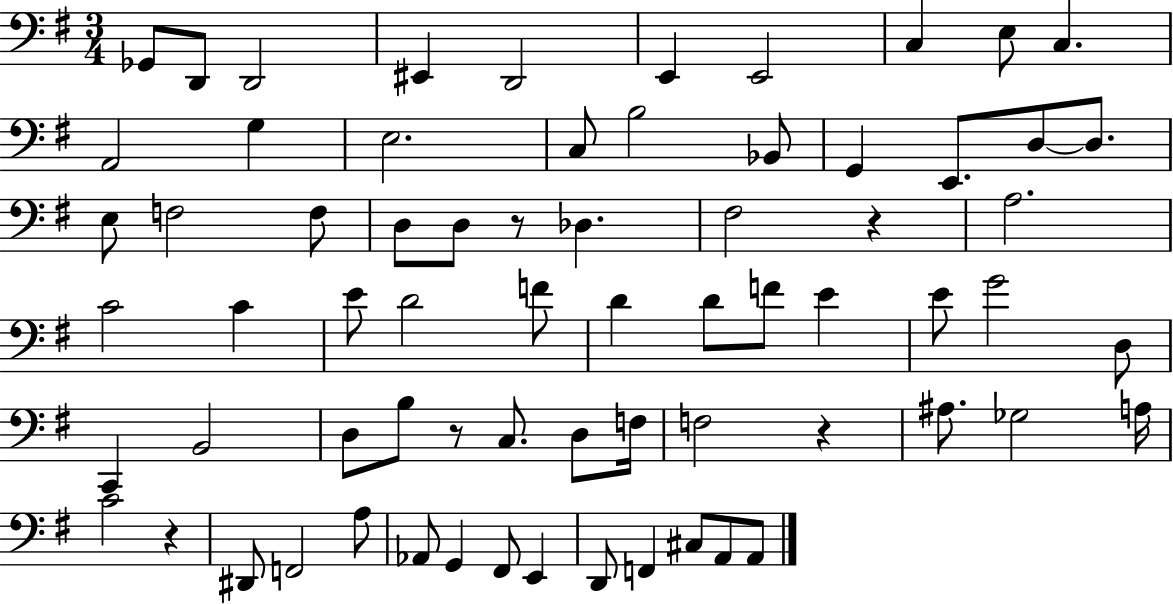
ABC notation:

X:1
T:
M:3/4
L:1/8
K:G clef=bass
_G,, D,, D,,4 | ^E,,2 D,,4 | E,,2 E,,4 | C,2 E, C,3 |
A,,4 G,2 | E,6 | C, B,4 _B,, | G,,2 E,,3/2 D,- D,3/2 |
E, =F,4 =F, | D, D, z _D,3 | F,4 z2 | A,6 |
C4 C2 | E D4 =F | D2 D =F E2 | E G4 D, |
C,,2 B,,4 | D, B, z C,3/2 D, =F,/2 | =F,4 z2 | ^A,3/2 _G,4 =A,/2 |
C4 z2 | ^D,, =F,,4 A, | _A,, G,,2 F,, E,,2 | D,, =F,,2 ^C, A,, A,, |]